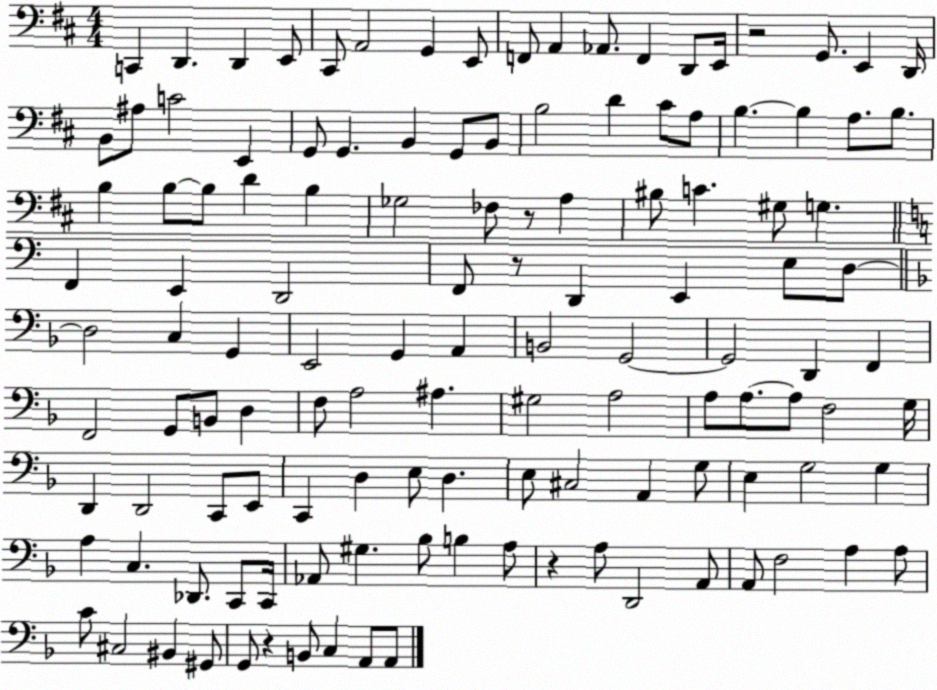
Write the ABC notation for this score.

X:1
T:
M:4/4
L:1/8
K:D clef=bass
=C,,2 D,,3 D,,2 E,, | C,, A,,4 G,,2 E,, | =F,, A,,2 _A,,3/2 =F,,2 D,, E,,/2 | z4 G,,3/2 E,,2 D,,/2 |
B,, ^A, =C4 E,,2 | G,, G,,3 B,,2 G,, B,, | B,4 D2 C A, | B,3- B,2 A,3/2 B,3/2 |
B,2 B,- B, D2 B,2 | _G,4 _F, z A,2 | ^B, =C3 ^G, =G,3 ||
K:C clef=bass
F,,2 E,,2 D,,4 | F,, z D,,2 E,,2 E, D,- ||
K:F clef=bass
D,4 C,2 G,,2 | E,,4 G,,2 A,,2 | =B,,4 G,,4- | G,,4 D,,2 F,,2 |
F,,4 G,, =B,, D,2 | F, A,4 ^A,3 | ^G,4 A,4 | A, A,3/2- A, F,4 G,/2 |
D,,2 D,,4 C,, E,, | C,,2 D,2 E, D,3 | E, ^C,4 A,,2 G, | E,2 G,4 G,2 |
A,2 C,3 _D,,3/2 C,, C,,/2 | _A,, ^G,3 B, =B,2 =A, | z2 A, D,,4 A,, | A,, F,4 A,2 A, |
C ^C,4 ^B,,2 ^G,, | G,, z2 =B,, C,2 A,, A,, |]